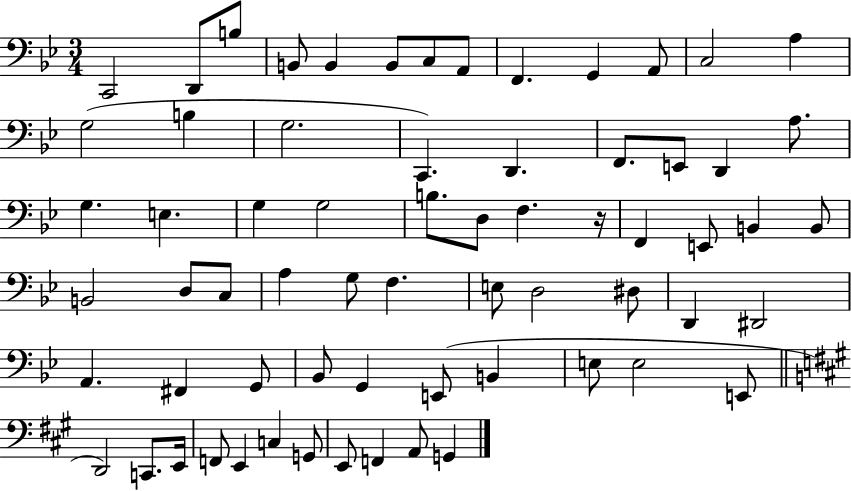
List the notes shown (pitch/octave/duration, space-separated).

C2/h D2/e B3/e B2/e B2/q B2/e C3/e A2/e F2/q. G2/q A2/e C3/h A3/q G3/h B3/q G3/h. C2/q. D2/q. F2/e. E2/e D2/q A3/e. G3/q. E3/q. G3/q G3/h B3/e. D3/e F3/q. R/s F2/q E2/e B2/q B2/e B2/h D3/e C3/e A3/q G3/e F3/q. E3/e D3/h D#3/e D2/q D#2/h A2/q. F#2/q G2/e Bb2/e G2/q E2/e B2/q E3/e E3/h E2/e D2/h C2/e. E2/s F2/e E2/q C3/q G2/e E2/e F2/q A2/e G2/q